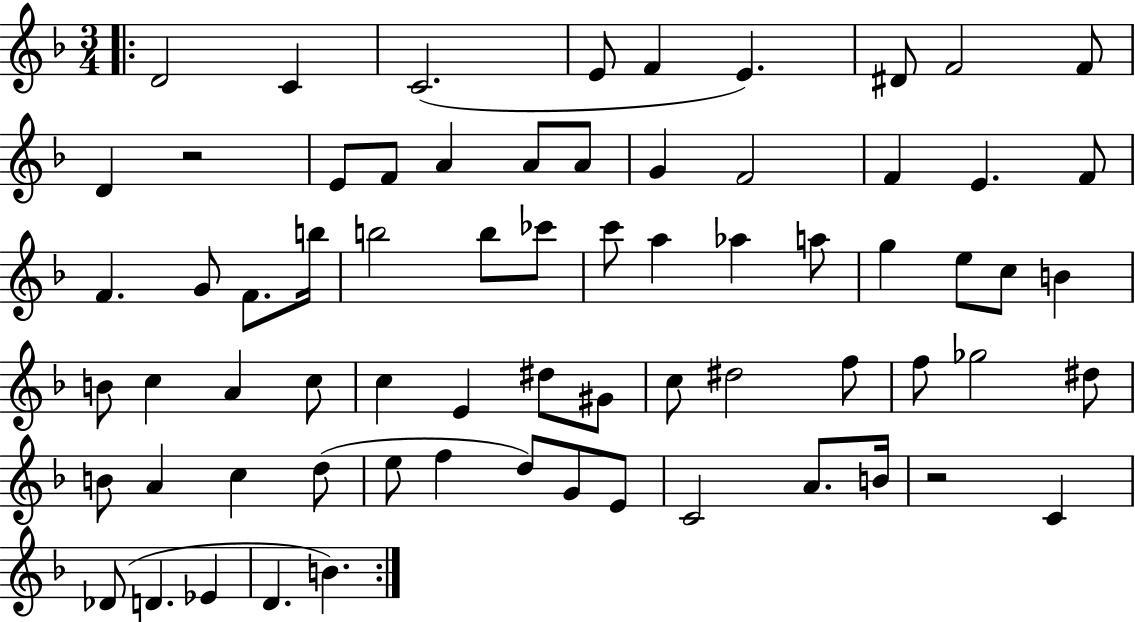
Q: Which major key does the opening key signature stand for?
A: F major